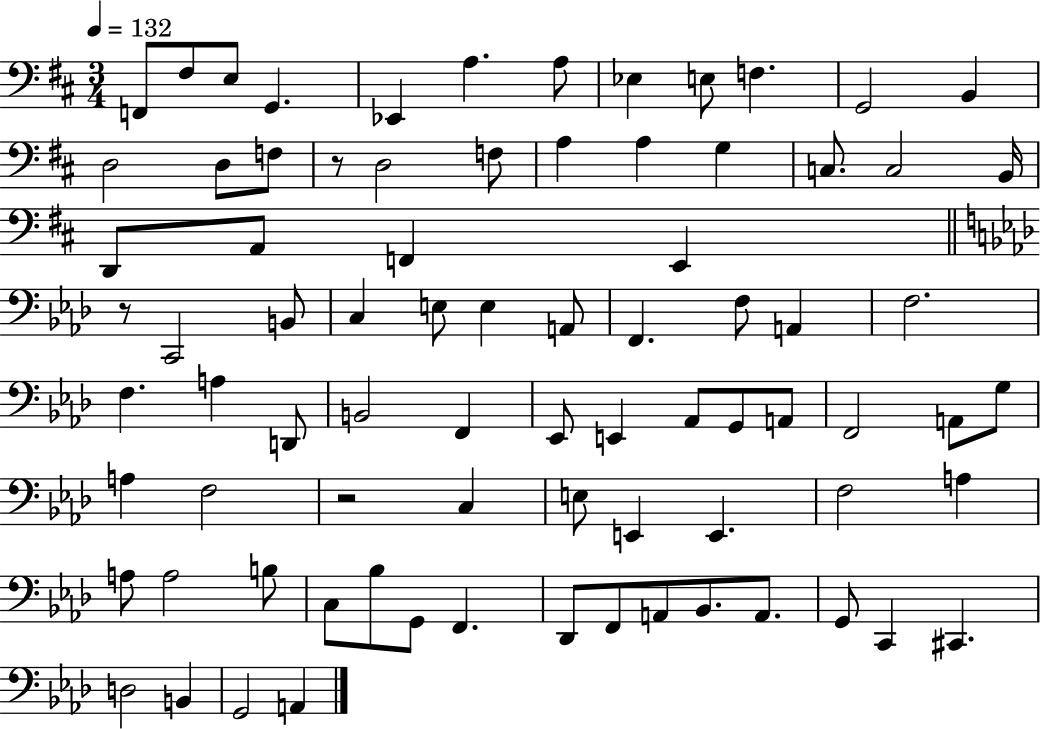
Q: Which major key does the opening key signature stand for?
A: D major